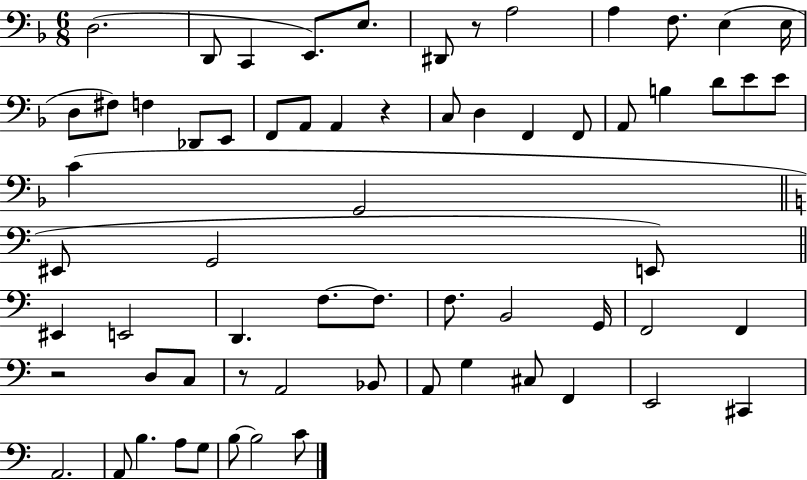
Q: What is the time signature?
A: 6/8